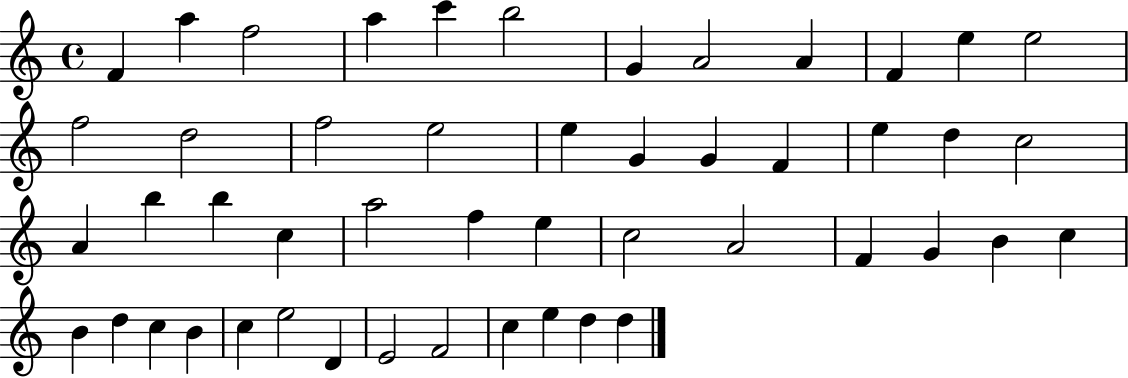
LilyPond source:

{
  \clef treble
  \time 4/4
  \defaultTimeSignature
  \key c \major
  f'4 a''4 f''2 | a''4 c'''4 b''2 | g'4 a'2 a'4 | f'4 e''4 e''2 | \break f''2 d''2 | f''2 e''2 | e''4 g'4 g'4 f'4 | e''4 d''4 c''2 | \break a'4 b''4 b''4 c''4 | a''2 f''4 e''4 | c''2 a'2 | f'4 g'4 b'4 c''4 | \break b'4 d''4 c''4 b'4 | c''4 e''2 d'4 | e'2 f'2 | c''4 e''4 d''4 d''4 | \break \bar "|."
}